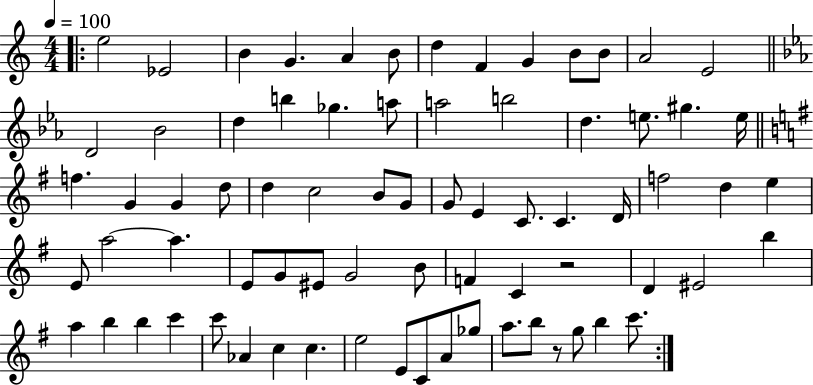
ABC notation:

X:1
T:
M:4/4
L:1/8
Q:1/4=100
K:C
|: e4 _E4 | B2 G3 A2 B | d2 F2 G2 B B | A4 E4 ||
K:Eb
D4 B4 | d2 =b2 _g3 =a | =a4 =b4 | d3 =e3/2 ^g3 =e/2 ||
K:G
=f3 G2 G2 d | d2 c4 B G | G E2 C3/2 C3 D/2 | =f4 d2 e2 |
E a4- a3 | E G ^E G4 B | =F2 C2 z4 | D2 ^E4 b2 |
a2 b2 b2 c'2 | c' _A2 c2 c3 | e4 E C A _g | a3/2 b z g b2 c'3/2 :|